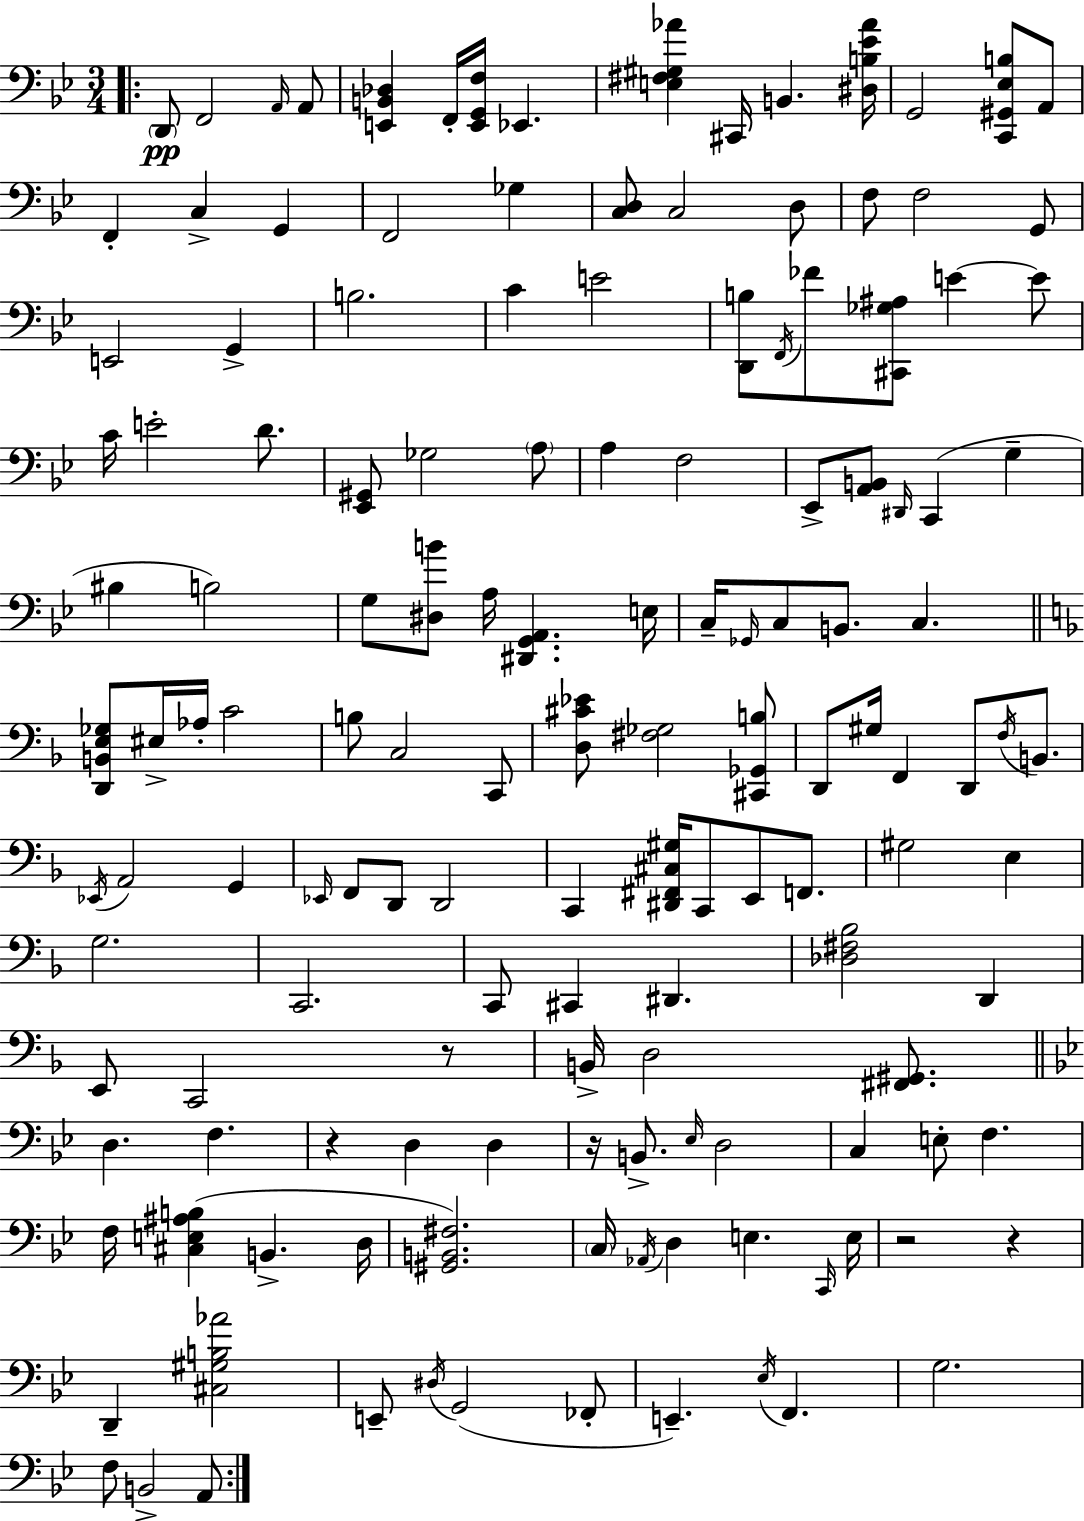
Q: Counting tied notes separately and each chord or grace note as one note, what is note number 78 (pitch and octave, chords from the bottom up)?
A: B2